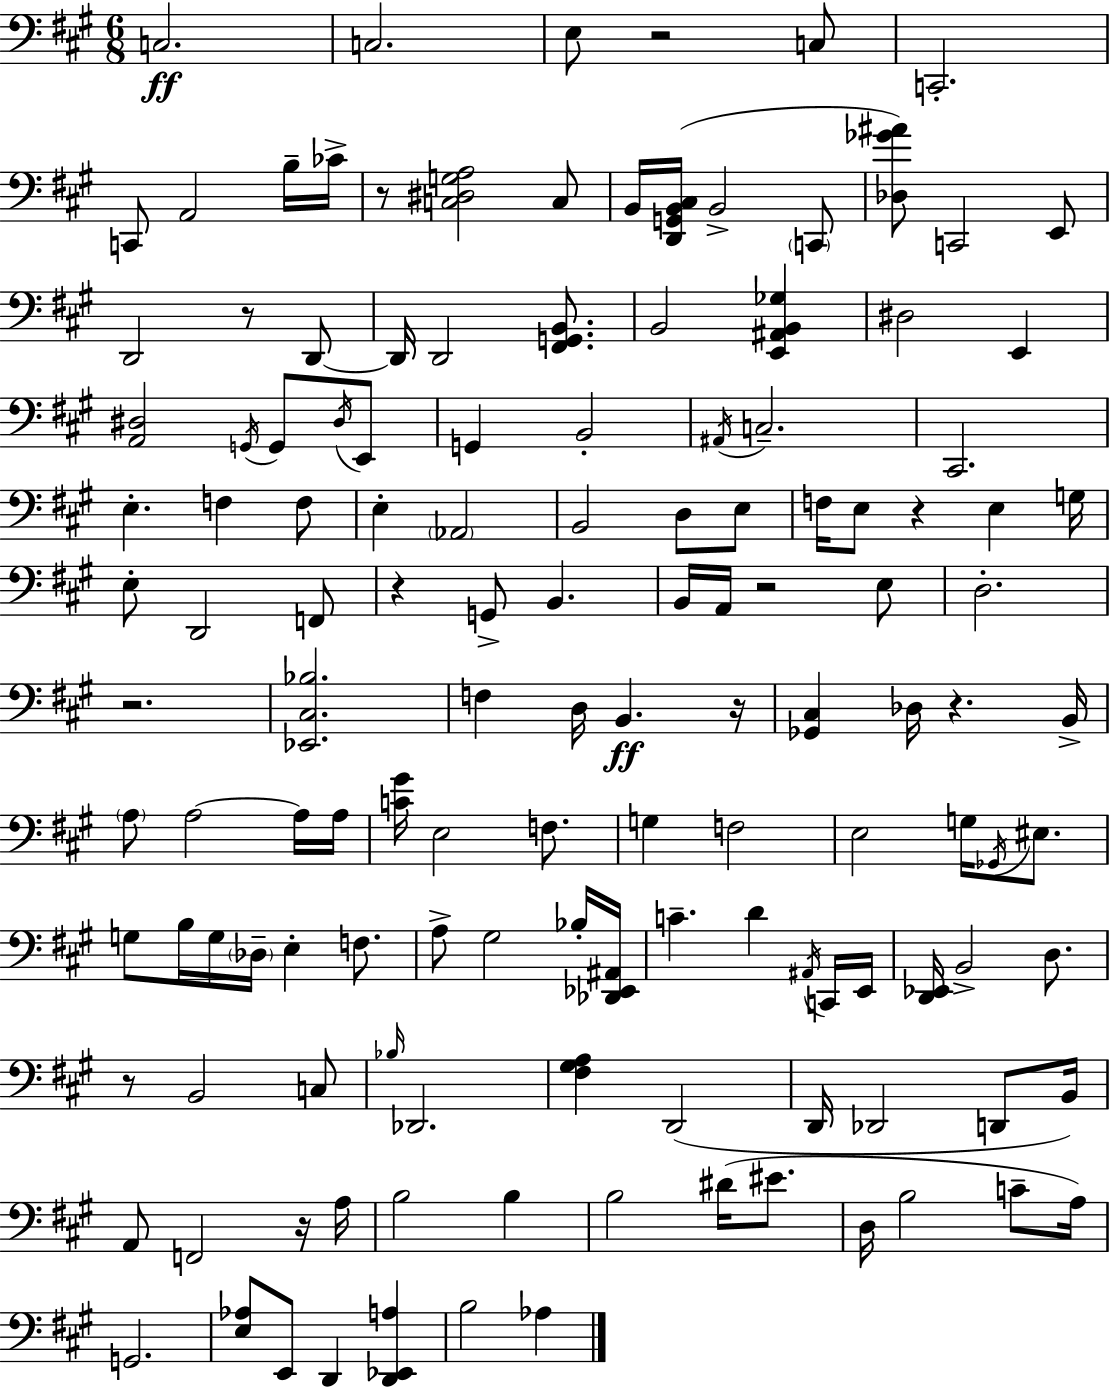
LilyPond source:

{
  \clef bass
  \numericTimeSignature
  \time 6/8
  \key a \major
  c2.\ff | c2. | e8 r2 c8 | c,2.-. | \break c,8 a,2 b16-- ces'16-> | r8 <c dis g a>2 c8 | b,16 <d, g, b, cis>16( b,2-> \parenthesize c,8 | <des ges' ais'>8) c,2 e,8 | \break d,2 r8 d,8~ | d,16 d,2 <fis, g, b,>8. | b,2 <e, ais, b, ges>4 | dis2 e,4 | \break <a, dis>2 \acciaccatura { g,16 } g,8 \acciaccatura { dis16 } e,8 | g,4 b,2-. | \acciaccatura { ais,16 } c2.-- | cis,2. | \break e4.-. f4 f8 | e4-. \parenthesize aes,2 | b,2 d8 e8 | f16 e8 r4 e4 g16 | \break e8-. d,2 f,8 | r4 g,8-> b,4. | b,16 a,16 r2 e8 | d2.-. | \break r2. | <ees, cis bes>2. | f4 d16 b,4.\ff r16 | <ges, cis>4 des16 r4. b,16-> | \break \parenthesize a8 a2~ a16 a16 | <c' gis'>16 e2 f8. | g4 f2 | e2 g16 \acciaccatura { ges,16 } eis8. | \break g8 b16 g16 \parenthesize des16-- e4-. f8. | a8-> gis2 bes16-. <des, ees, ais,>16 | c'4.-- d'4 \acciaccatura { ais,16 } c,16 e,16 | <d, ees,>16 b,2-> d8. | \break r8 b,2 c8 | \grace { bes16 } des,2. | <fis gis a>4 d,2( | d,16 des,2 d,8 b,16) | \break a,8 f,2 r16 a16 | b2 b4 | b2 dis'16( eis'8. | d16 b2 c'8-- a16) | \break g,2. | <e aes>8 e,8 d,4 <d, ees, a>4 | b2 aes4 | \bar "|."
}